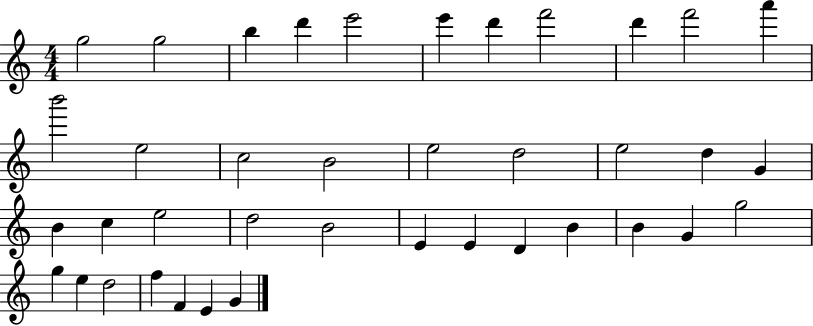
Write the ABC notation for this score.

X:1
T:
M:4/4
L:1/8
K:C
g4 g4 | b2 d'2 e'4 | e'2 d'2 f'4 | d'2 f'4 a'2 |
b'4 e4 | c4 B4 | e4 d4 | e4 d2 G2 |
B2 c2 e4 | d4 B4 | E2 E2 D2 B2 | B2 G2 g4 |
g2 e2 d4 | f2 F2 E2 G2 |]